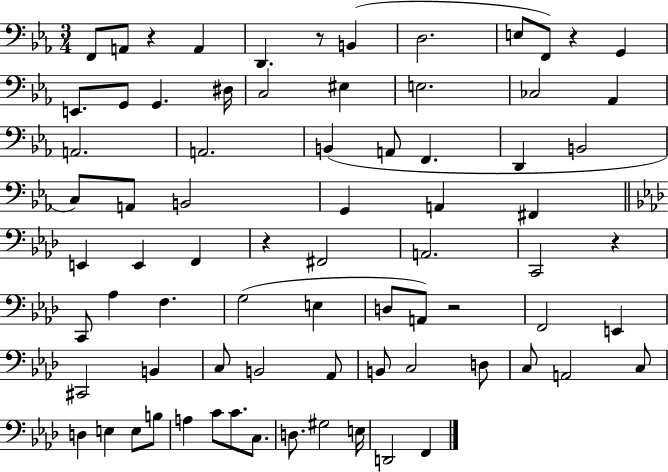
F2/e A2/e R/q A2/q D2/q. R/e B2/q D3/h. E3/e F2/e R/q G2/q E2/e. G2/e G2/q. D#3/s C3/h E#3/q E3/h. Cb3/h Ab2/q A2/h. A2/h. B2/q A2/e F2/q. D2/q B2/h C3/e A2/e B2/h G2/q A2/q F#2/q E2/q E2/q F2/q R/q F#2/h A2/h. C2/h R/q C2/e Ab3/q F3/q. G3/h E3/q D3/e A2/e R/h F2/h E2/q C#2/h B2/q C3/e B2/h Ab2/e B2/e C3/h D3/e C3/e A2/h C3/e D3/q E3/q E3/e B3/e A3/q C4/e C4/e. C3/e. D3/e. G#3/h E3/s D2/h F2/q